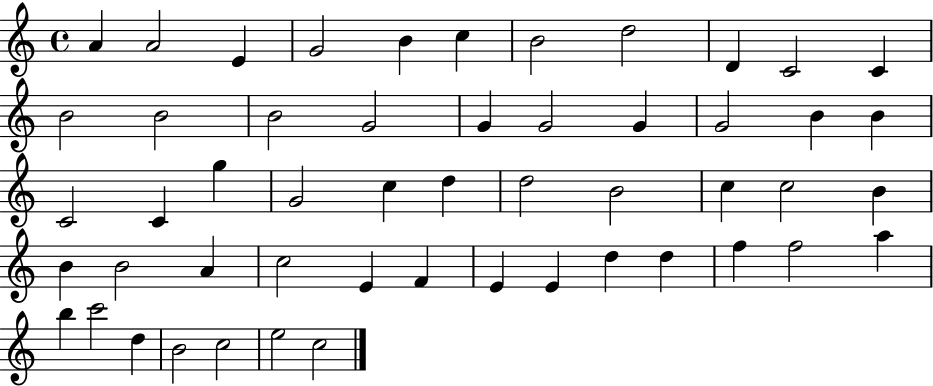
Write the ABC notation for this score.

X:1
T:
M:C
L:1/8
K:C
A2 A4 E2 | G4 B2 c2 | B4 d4 | D2 C4 C2 |
B4 B4 | B4 G4 | G2 G4 G2 | G4 B2 B2 |
C4 C2 g2 | G4 c2 d2 | d4 B4 | c2 c4 B2 |
B2 B4 A2 | c4 E2 F2 | E2 E2 d2 d2 | f2 f4 a2 |
b2 c'4 d2 | B4 c4 | e4 c4 |]